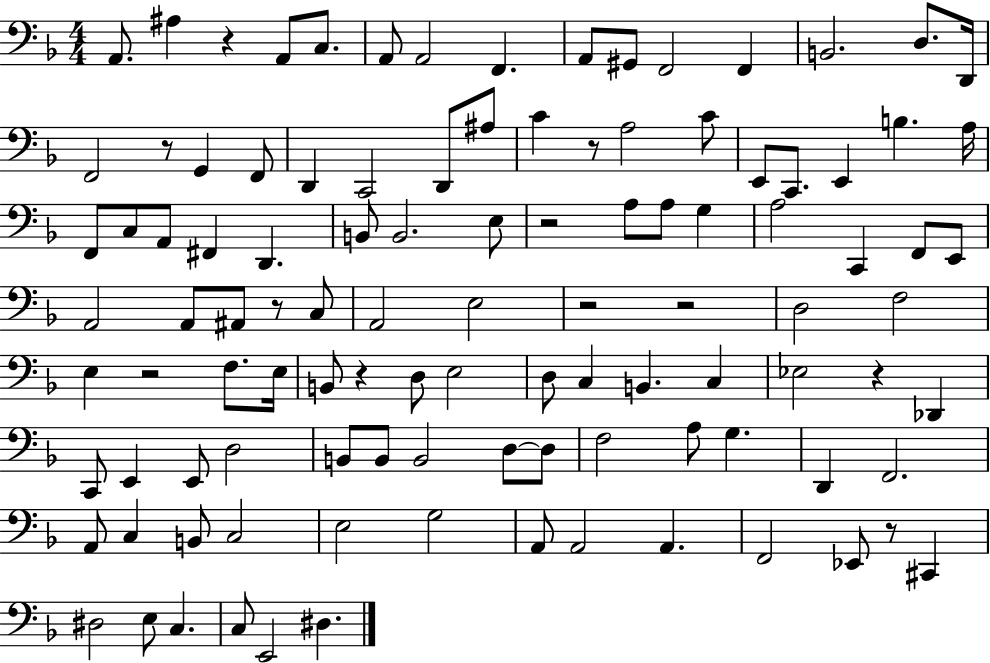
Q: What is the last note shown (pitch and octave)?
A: D#3